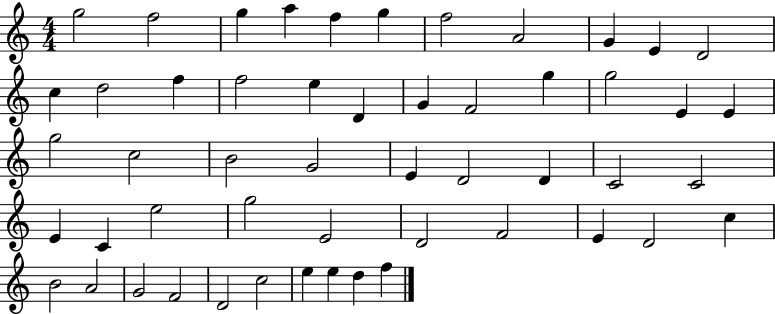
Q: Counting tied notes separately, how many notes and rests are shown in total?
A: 52